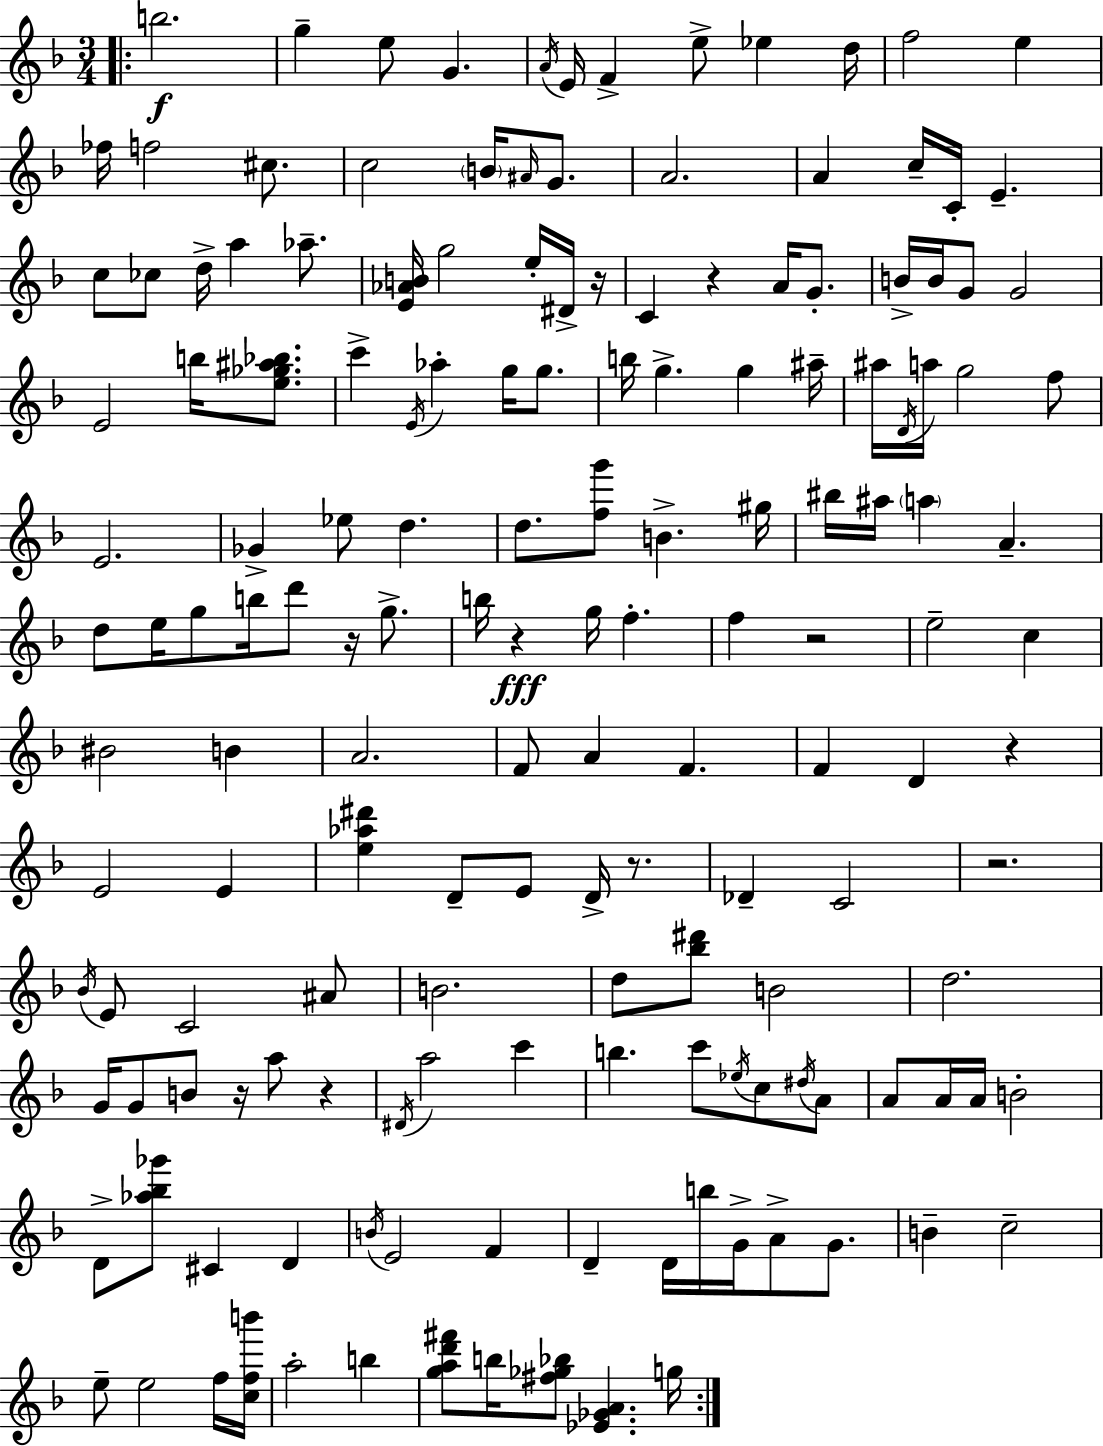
B5/h. G5/q E5/e G4/q. {A4/s} E4/s F4/q E5/e Eb5/q D5/s F5/h E5/q Fb5/s F5/h C#5/e. C5/h B4/s {A#4/s} G4/e. A4/h. A4/q C5/s C4/s E4/q. C5/e Cb5/e D5/s A5/q Ab5/e. [E4,Ab4,B4]/s G5/h E5/s D#4/s R/s C4/q R/q A4/s G4/e. B4/s B4/s G4/e G4/h E4/h B5/s [E5,Gb5,A#5,Bb5]/e. C6/q {E4/s} Ab5/q G5/s G5/e. B5/s G5/q. G5/q A#5/s A#5/s {D4/s} A5/s G5/h F5/e E4/h. Gb4/q Eb5/e D5/q. D5/e. [F5,G6]/e B4/q. G#5/s B#5/s A#5/s A5/q A4/q. D5/e E5/s G5/e B5/s D6/e R/s G5/e. B5/s R/q G5/s F5/q. F5/q R/h E5/h C5/q B#4/h B4/q A4/h. F4/e A4/q F4/q. F4/q D4/q R/q E4/h E4/q [E5,Ab5,D#6]/q D4/e E4/e D4/s R/e. Db4/q C4/h R/h. {Bb4/s} E4/e C4/h A#4/e B4/h. D5/e [Bb5,D#6]/e B4/h D5/h. G4/s G4/e B4/e R/s A5/e R/q {D#4/s} A5/h C6/q B5/q. C6/e {Eb5/s} C5/e {D#5/s} A4/e A4/e A4/s A4/s B4/h D4/e [Ab5,Bb5,Gb6]/e C#4/q D4/q {B4/s} E4/h F4/q D4/q D4/s B5/s G4/s A4/e G4/e. B4/q C5/h E5/e E5/h F5/s [C5,F5,B6]/s A5/h B5/q [G5,A5,D6,F#6]/e B5/s [F#5,Gb5,Bb5]/e [Eb4,Gb4,A4]/q. G5/s